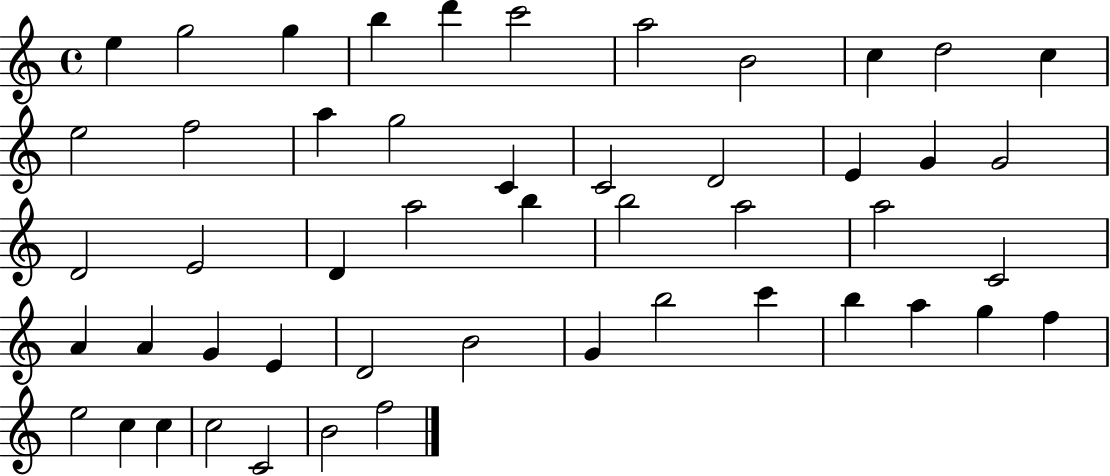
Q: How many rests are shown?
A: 0